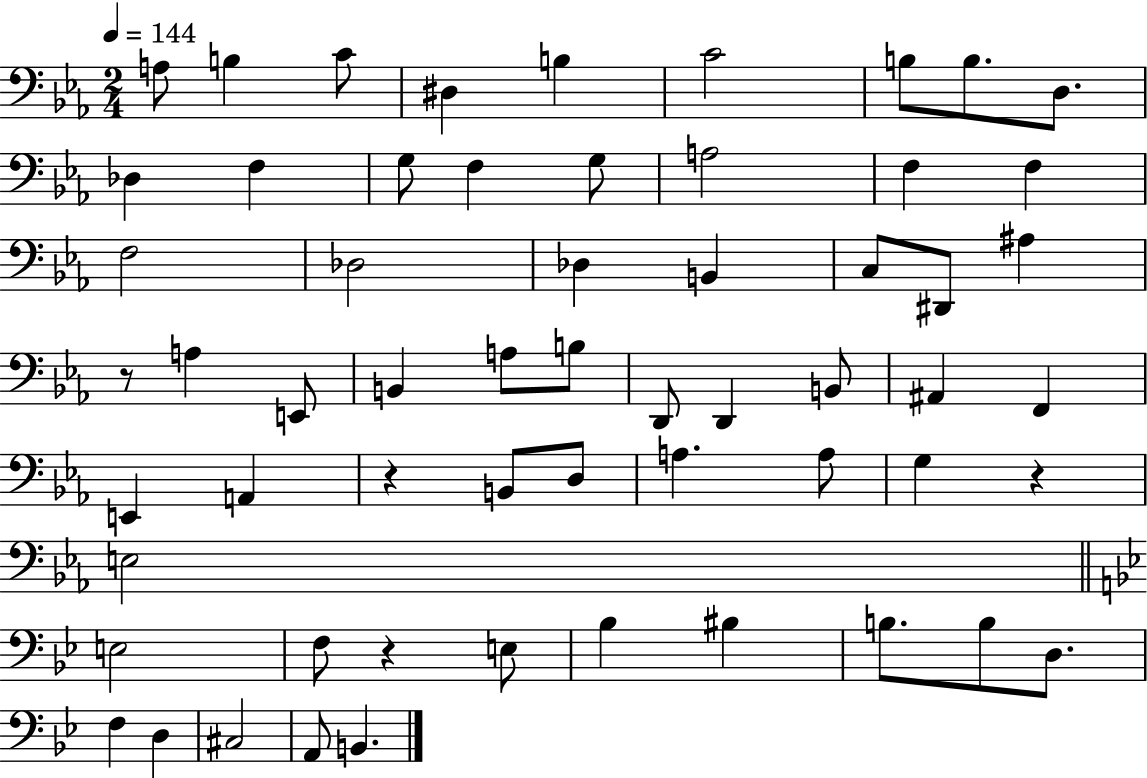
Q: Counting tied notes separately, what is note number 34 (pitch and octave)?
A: F2